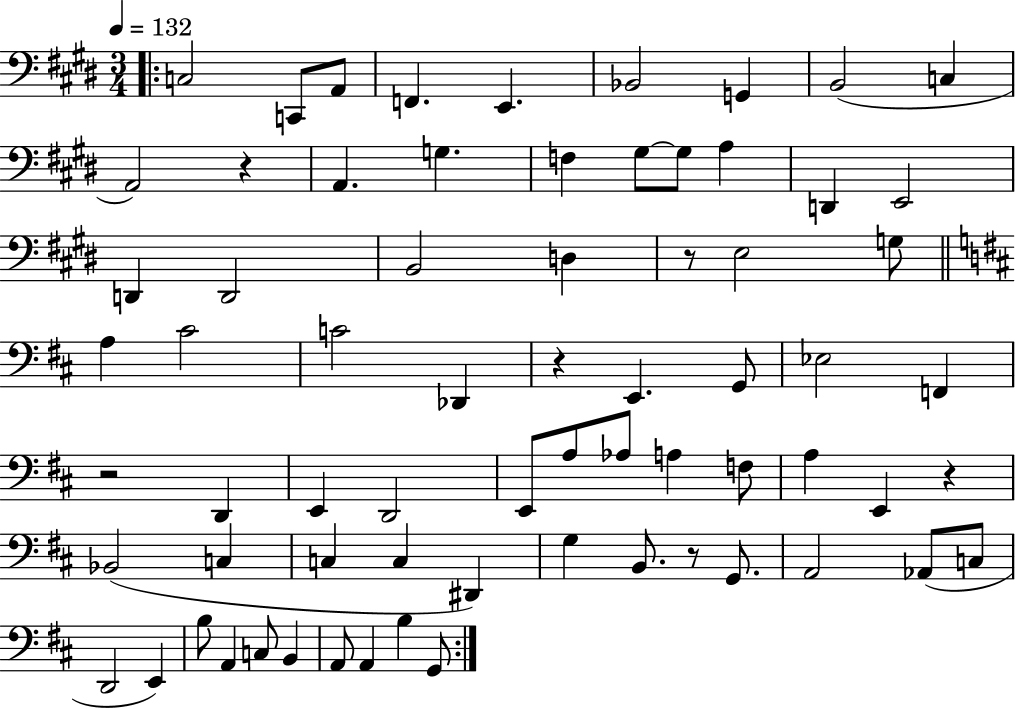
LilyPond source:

{
  \clef bass
  \numericTimeSignature
  \time 3/4
  \key e \major
  \tempo 4 = 132
  \repeat volta 2 { \bar ".|:" c2 c,8 a,8 | f,4. e,4. | bes,2 g,4 | b,2( c4 | \break a,2) r4 | a,4. g4. | f4 gis8~ gis8 a4 | d,4 e,2 | \break d,4 d,2 | b,2 d4 | r8 e2 g8 | \bar "||" \break \key d \major a4 cis'2 | c'2 des,4 | r4 e,4. g,8 | ees2 f,4 | \break r2 d,4 | e,4 d,2 | e,8 a8 aes8 a4 f8 | a4 e,4 r4 | \break bes,2( c4 | c4 c4 dis,4) | g4 b,8. r8 g,8. | a,2 aes,8( c8 | \break d,2 e,4) | b8 a,4 c8 b,4 | a,8 a,4 b4 g,8 | }
}